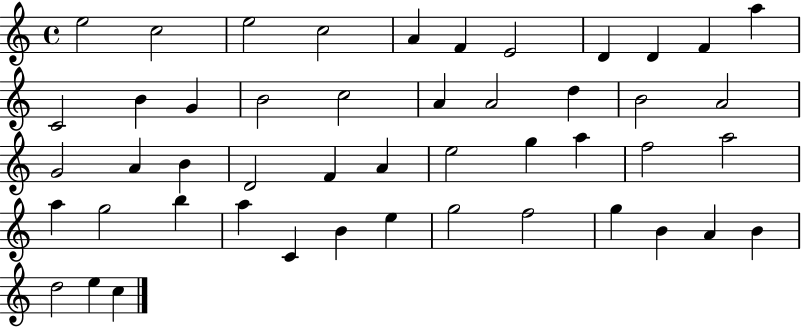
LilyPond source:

{
  \clef treble
  \time 4/4
  \defaultTimeSignature
  \key c \major
  e''2 c''2 | e''2 c''2 | a'4 f'4 e'2 | d'4 d'4 f'4 a''4 | \break c'2 b'4 g'4 | b'2 c''2 | a'4 a'2 d''4 | b'2 a'2 | \break g'2 a'4 b'4 | d'2 f'4 a'4 | e''2 g''4 a''4 | f''2 a''2 | \break a''4 g''2 b''4 | a''4 c'4 b'4 e''4 | g''2 f''2 | g''4 b'4 a'4 b'4 | \break d''2 e''4 c''4 | \bar "|."
}